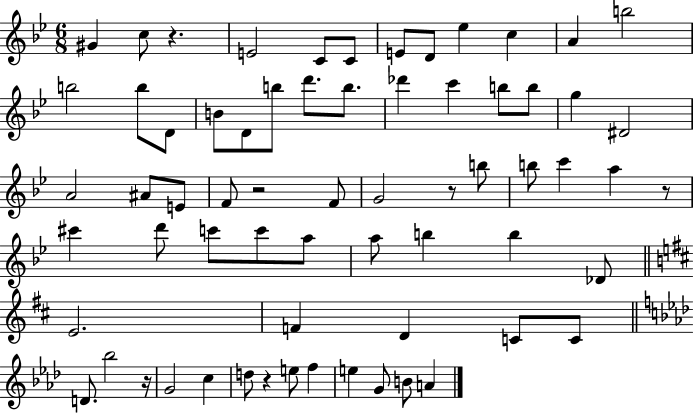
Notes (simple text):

G#4/q C5/e R/q. E4/h C4/e C4/e E4/e D4/e Eb5/q C5/q A4/q B5/h B5/h B5/e D4/e B4/e D4/e B5/e D6/e. B5/e. Db6/q C6/q B5/e B5/e G5/q D#4/h A4/h A#4/e E4/e F4/e R/h F4/e G4/h R/e B5/e B5/e C6/q A5/q R/e C#6/q D6/e C6/e C6/e A5/e A5/e B5/q B5/q Db4/e E4/h. F4/q D4/q C4/e C4/e D4/e. Bb5/h R/s G4/h C5/q D5/e R/q E5/e F5/q E5/q G4/e B4/e A4/q